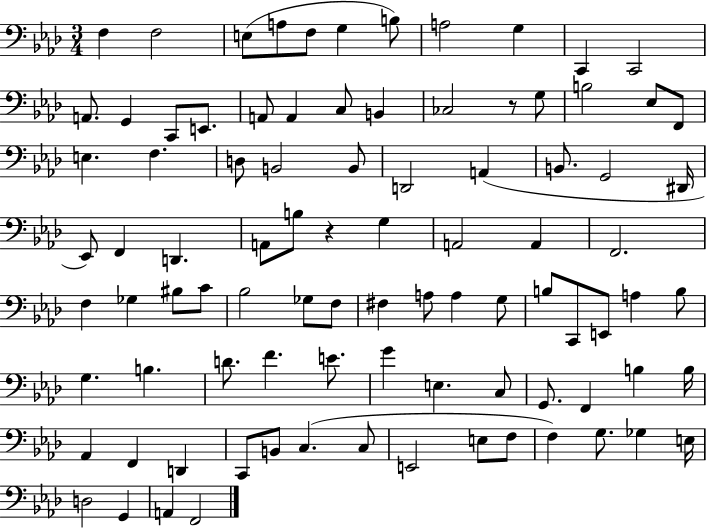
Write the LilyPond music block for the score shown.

{
  \clef bass
  \numericTimeSignature
  \time 3/4
  \key aes \major
  f4 f2 | e8( a8 f8 g4 b8) | a2 g4 | c,4 c,2 | \break a,8. g,4 c,8 e,8. | a,8 a,4 c8 b,4 | ces2 r8 g8 | b2 ees8 f,8 | \break e4. f4. | d8 b,2 b,8 | d,2 a,4( | b,8. g,2 dis,16 | \break ees,8) f,4 d,4. | a,8 b8 r4 g4 | a,2 a,4 | f,2. | \break f4 ges4 bis8 c'8 | bes2 ges8 f8 | fis4 a8 a4 g8 | b8 c,8 e,8 a4 b8 | \break g4. b4. | d'8. f'4. e'8. | g'4 e4. c8 | g,8. f,4 b4 b16 | \break aes,4 f,4 d,4 | c,8 b,8 c4.( c8 | e,2 e8 f8 | f4) g8. ges4 e16 | \break d2 g,4 | a,4 f,2 | \bar "|."
}